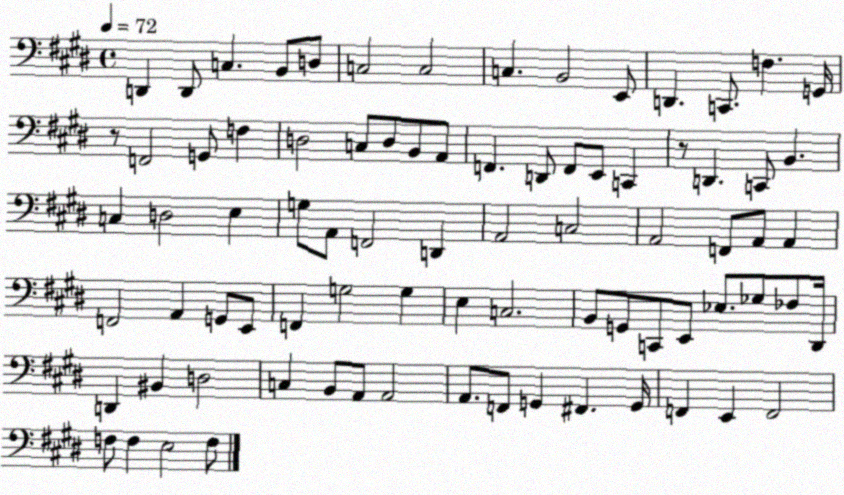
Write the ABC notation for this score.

X:1
T:
M:C
L:1/8
Q:1/4=72
K:E clef=bass
=D,,2 =D,, =C,3 B,, =D, | =C,4 =C,4 | =C,3 B,,4 E,, | =D,,3 =C,,3/2 =F,3 =G,,/2 |
z =F,,4 =G,, =F,2 | =D,4 =C, =D, B,, A,, | =F,,3 =D,, =F,, E,, =C,,2 | z =D,,3 =C,, B,,3 |
=C,2 =D,4 E,2 | =G, A,, =F,,4 =D,,2 | A,,4 =C,4 | A,,4 =F,, A,, A,,2 |
=F,,4 A,,2 =G,, E,, | =F,,2 =G,4 =G,2 | E,2 =C,6 | B,, =G,, =C,, E,, _E,3/2 _G, _F, D,,/2 |
=D,,2 ^B,,2 =D,4 | =C,2 B,, A,, A,,4 | A,,3/2 =F,, =G,,2 ^F,,3 =G,,/2 | =F,,2 E,,2 =F,,4 |
=F, =F,2 E,4 =F, |]